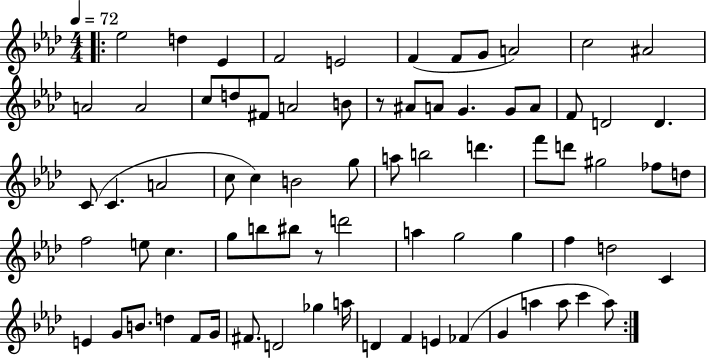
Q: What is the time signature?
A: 4/4